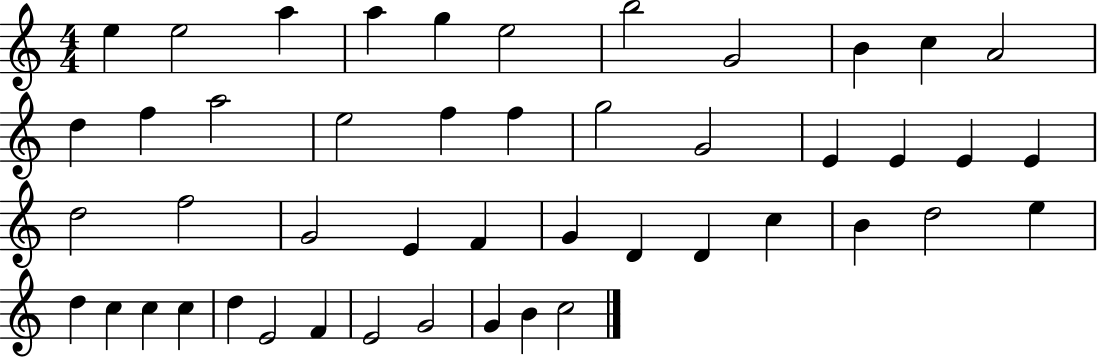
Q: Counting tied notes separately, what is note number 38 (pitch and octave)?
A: C5